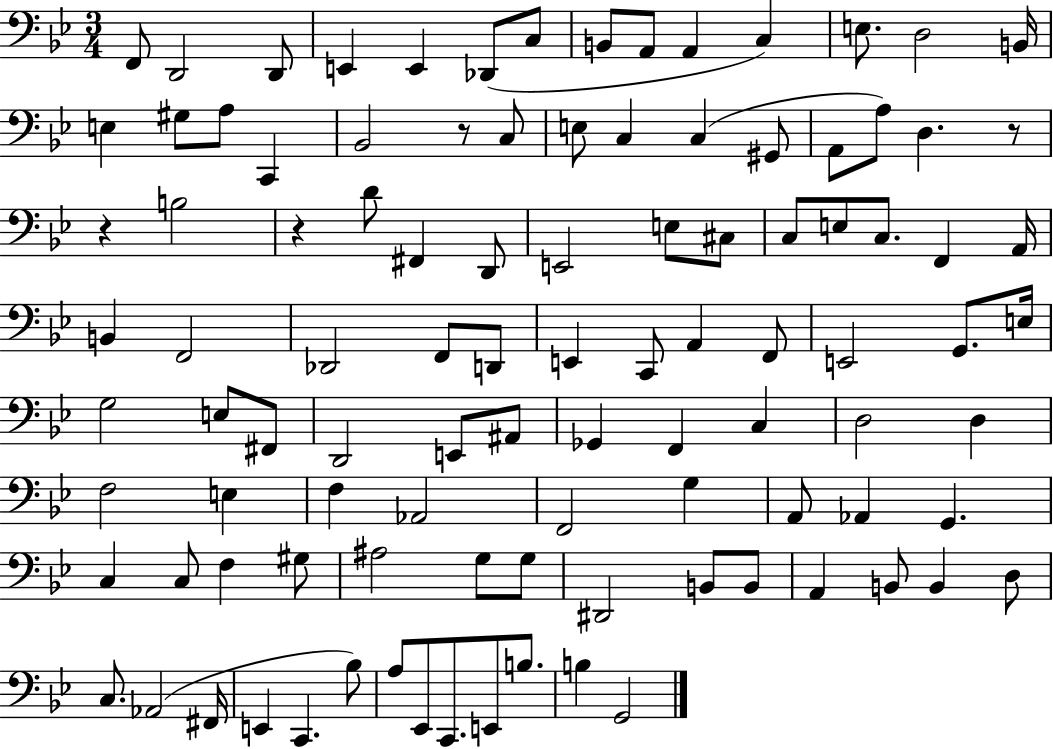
F2/e D2/h D2/e E2/q E2/q Db2/e C3/e B2/e A2/e A2/q C3/q E3/e. D3/h B2/s E3/q G#3/e A3/e C2/q Bb2/h R/e C3/e E3/e C3/q C3/q G#2/e A2/e A3/e D3/q. R/e R/q B3/h R/q D4/e F#2/q D2/e E2/h E3/e C#3/e C3/e E3/e C3/e. F2/q A2/s B2/q F2/h Db2/h F2/e D2/e E2/q C2/e A2/q F2/e E2/h G2/e. E3/s G3/h E3/e F#2/e D2/h E2/e A#2/e Gb2/q F2/q C3/q D3/h D3/q F3/h E3/q F3/q Ab2/h F2/h G3/q A2/e Ab2/q G2/q. C3/q C3/e F3/q G#3/e A#3/h G3/e G3/e D#2/h B2/e B2/e A2/q B2/e B2/q D3/e C3/e. Ab2/h F#2/s E2/q C2/q. Bb3/e A3/e Eb2/e C2/e. E2/e B3/e. B3/q G2/h